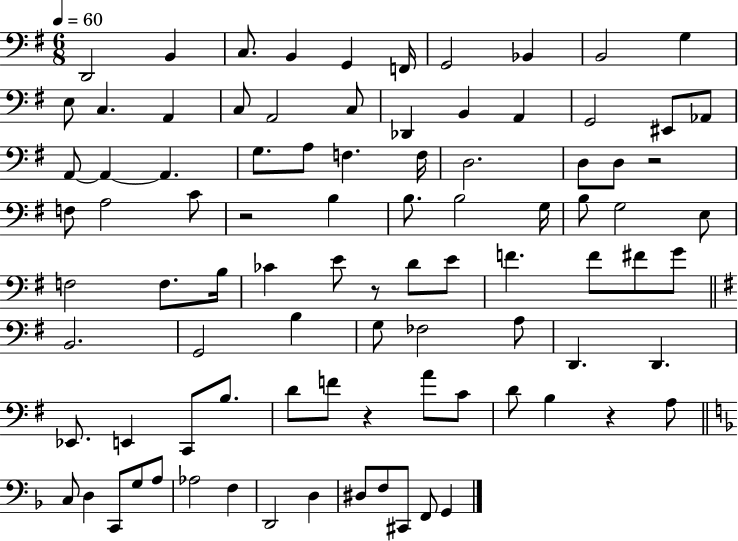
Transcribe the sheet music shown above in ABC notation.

X:1
T:
M:6/8
L:1/8
Q:1/4=60
K:G clef=bass
D,,4 B,,2 | C,3/2 B,,2 G,,2 =F,,/2 | G,,4 _B,,2 | B,,4 G,2 |
E, C,3 A,,2 | C, A,,4 C, | _D,,2 B,,2 A,,2 | G,,4 ^E,, _A,, |
A,,- A,,2- A,,3 | G,3/2 A, =F,3 =F,/2 | D,6 | D, D, z4 |
=F, A,4 C | z4 B,2 | B,3/2 B,4 G,/2 | B, G,4 E, |
=F,4 =F,3/2 B,/2 | _C2 E z D E | =F3 =F ^F G ||
K:G clef=bass
B,,6 | G,,4 B,2 | G, _F,4 A, | D,,3 D,,3 |
_E,,3/2 =E,,2 C,, B,3/2 | D =F z2 A C | D B,2 z2 A, ||
K:F clef=bass
C, D,2 C,, G, A, | _A,4 F,2 | D,,4 D,2 | ^D, F, ^C,, F,, G,,2 |]